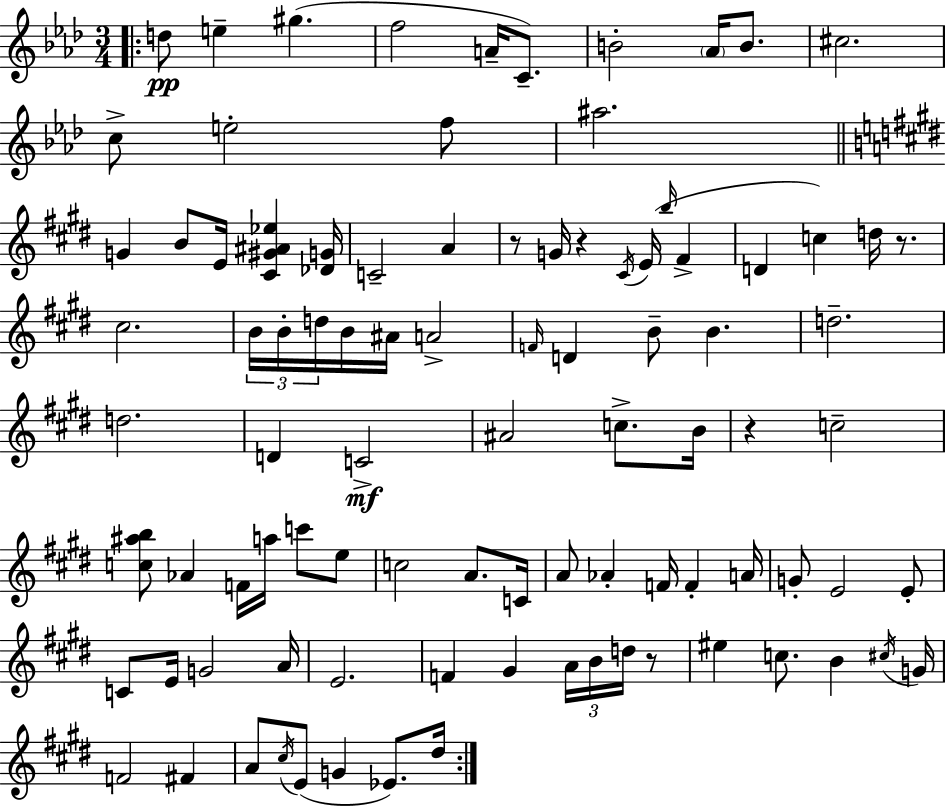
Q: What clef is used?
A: treble